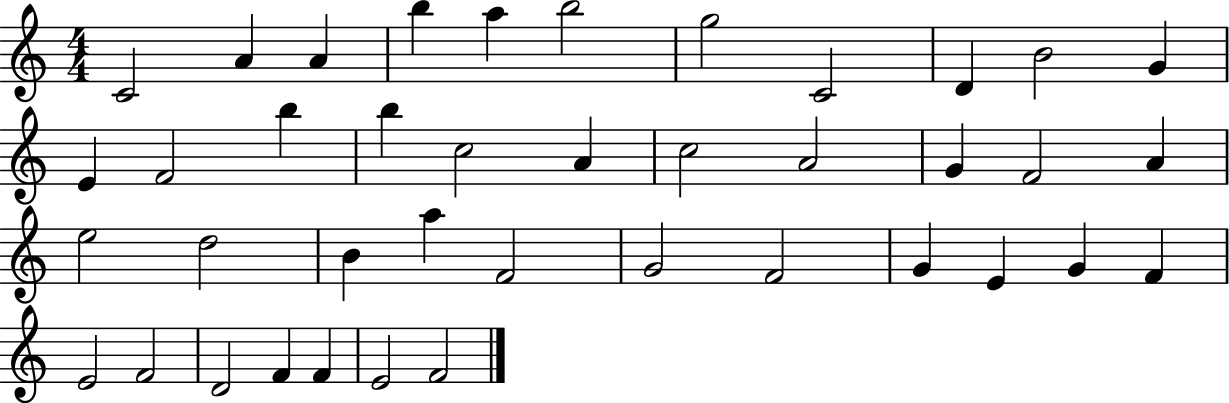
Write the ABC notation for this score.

X:1
T:
M:4/4
L:1/8
K:C
C4 A2 A2 | b2 a2 b4 | g4 C4 | D2 B4 G2 |
E2 F4 b2 | b2 c4 A2 | c4 A4 | G2 F4 A2 |
e4 d4 | B2 a2 F4 | G4 F4 | G2 E2 G2 F2 |
E4 F4 | D4 F2 F2 | E4 F4 |]